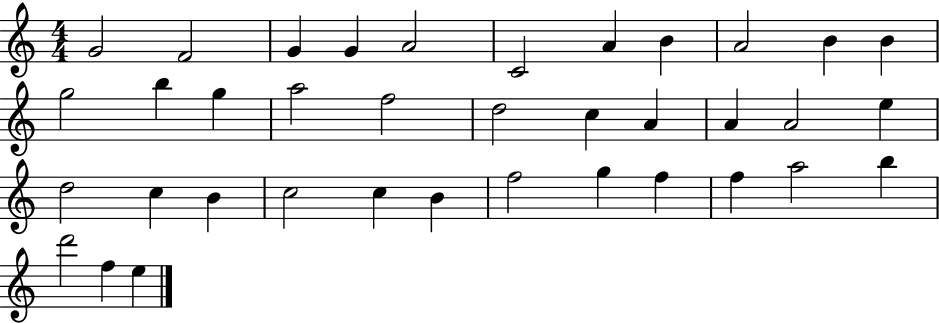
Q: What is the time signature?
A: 4/4